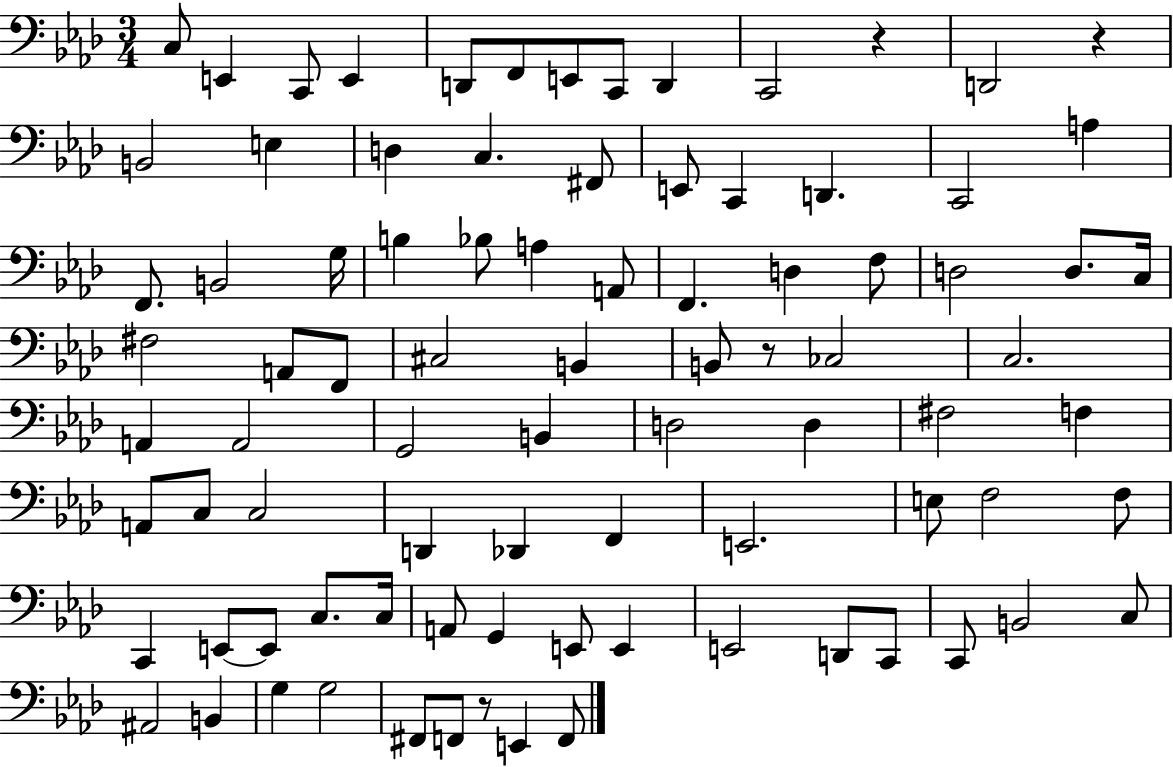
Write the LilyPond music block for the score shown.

{
  \clef bass
  \numericTimeSignature
  \time 3/4
  \key aes \major
  c8 e,4 c,8 e,4 | d,8 f,8 e,8 c,8 d,4 | c,2 r4 | d,2 r4 | \break b,2 e4 | d4 c4. fis,8 | e,8 c,4 d,4. | c,2 a4 | \break f,8. b,2 g16 | b4 bes8 a4 a,8 | f,4. d4 f8 | d2 d8. c16 | \break fis2 a,8 f,8 | cis2 b,4 | b,8 r8 ces2 | c2. | \break a,4 a,2 | g,2 b,4 | d2 d4 | fis2 f4 | \break a,8 c8 c2 | d,4 des,4 f,4 | e,2. | e8 f2 f8 | \break c,4 e,8~ e,8 c8. c16 | a,8 g,4 e,8 e,4 | e,2 d,8 c,8 | c,8 b,2 c8 | \break ais,2 b,4 | g4 g2 | fis,8 f,8 r8 e,4 f,8 | \bar "|."
}